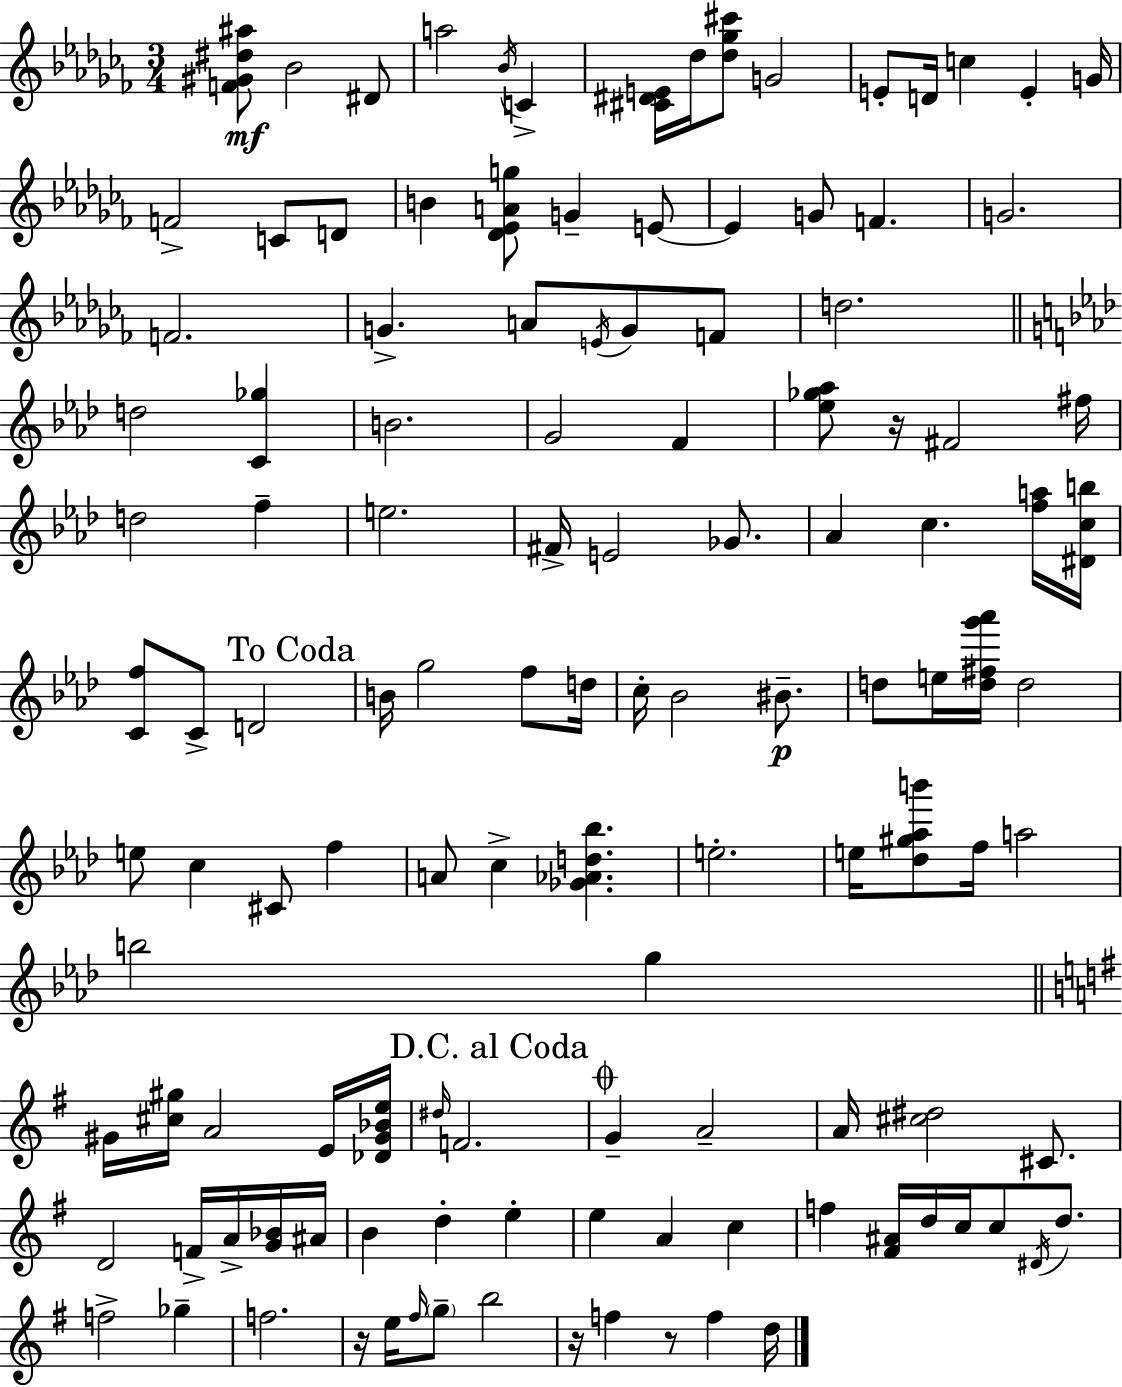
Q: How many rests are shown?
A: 4